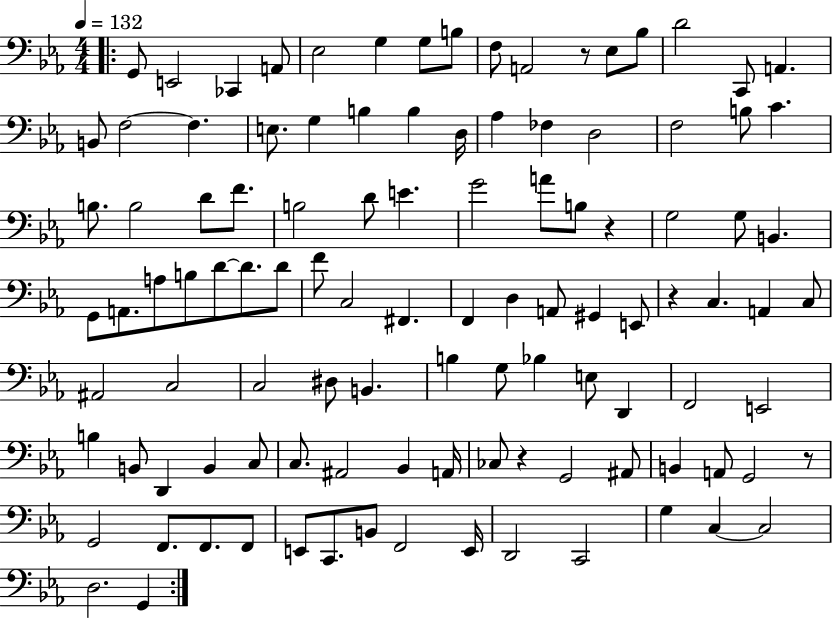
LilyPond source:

{
  \clef bass
  \numericTimeSignature
  \time 4/4
  \key ees \major
  \tempo 4 = 132
  \repeat volta 2 { \bar ".|:" g,8 e,2 ces,4 a,8 | ees2 g4 g8 b8 | f8 a,2 r8 ees8 bes8 | d'2 c,8 a,4. | \break b,8 f2~ f4. | e8. g4 b4 b4 d16 | aes4 fes4 d2 | f2 b8 c'4. | \break b8. b2 d'8 f'8. | b2 d'8 e'4. | g'2 a'8 b8 r4 | g2 g8 b,4. | \break g,8 a,8. a8 b8 d'8~ d'8. d'8 | f'8 c2 fis,4. | f,4 d4 a,8 gis,4 e,8 | r4 c4. a,4 c8 | \break ais,2 c2 | c2 dis8 b,4. | b4 g8 bes4 e8 d,4 | f,2 e,2 | \break b4 b,8 d,4 b,4 c8 | c8. ais,2 bes,4 a,16 | ces8 r4 g,2 ais,8 | b,4 a,8 g,2 r8 | \break g,2 f,8. f,8. f,8 | e,8 c,8. b,8 f,2 e,16 | d,2 c,2 | g4 c4~ c2 | \break d2. g,4 | }
}